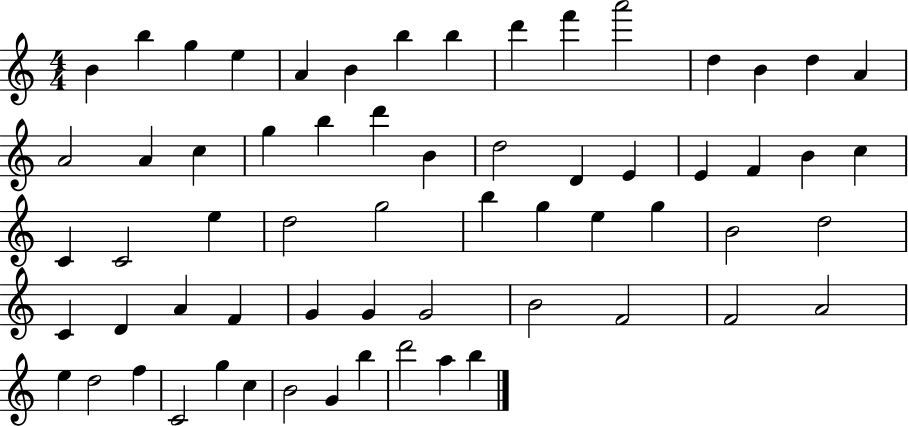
{
  \clef treble
  \numericTimeSignature
  \time 4/4
  \key c \major
  b'4 b''4 g''4 e''4 | a'4 b'4 b''4 b''4 | d'''4 f'''4 a'''2 | d''4 b'4 d''4 a'4 | \break a'2 a'4 c''4 | g''4 b''4 d'''4 b'4 | d''2 d'4 e'4 | e'4 f'4 b'4 c''4 | \break c'4 c'2 e''4 | d''2 g''2 | b''4 g''4 e''4 g''4 | b'2 d''2 | \break c'4 d'4 a'4 f'4 | g'4 g'4 g'2 | b'2 f'2 | f'2 a'2 | \break e''4 d''2 f''4 | c'2 g''4 c''4 | b'2 g'4 b''4 | d'''2 a''4 b''4 | \break \bar "|."
}